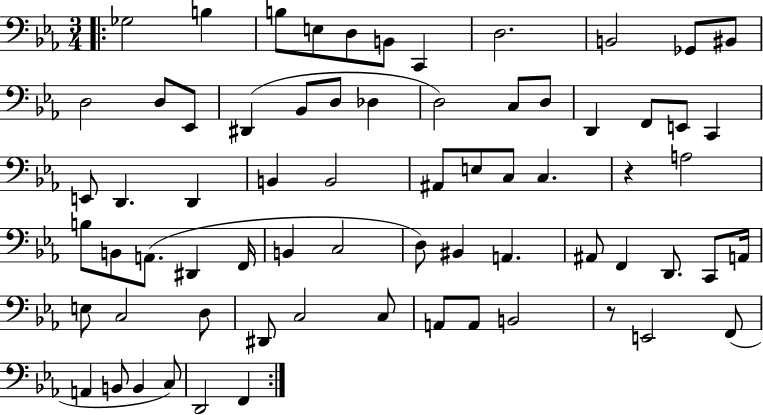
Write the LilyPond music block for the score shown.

{
  \clef bass
  \numericTimeSignature
  \time 3/4
  \key ees \major
  \repeat volta 2 { \bar ".|:" ges2 b4 | b8 e8 d8 b,8 c,4 | d2. | b,2 ges,8 bis,8 | \break d2 d8 ees,8 | dis,4( bes,8 d8 des4 | d2) c8 d8 | d,4 f,8 e,8 c,4 | \break e,8 d,4. d,4 | b,4 b,2 | ais,8 e8 c8 c4. | r4 a2 | \break b8 b,8 a,8.( dis,4 f,16 | b,4 c2 | d8) bis,4 a,4. | ais,8 f,4 d,8. c,8 a,16 | \break e8 c2 d8 | dis,8 c2 c8 | a,8 a,8 b,2 | r8 e,2 f,8( | \break a,4 b,8 b,4 c8) | d,2 f,4 | }
}